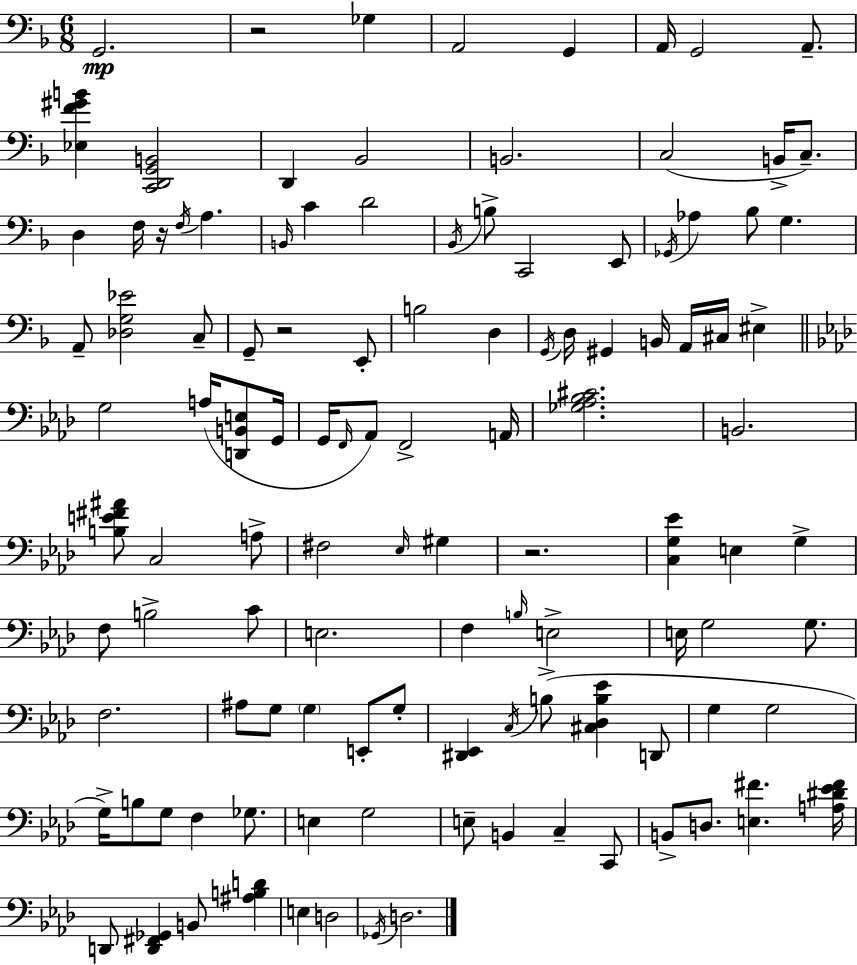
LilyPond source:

{
  \clef bass
  \numericTimeSignature
  \time 6/8
  \key d \minor
  g,2.\mp | r2 ges4 | a,2 g,4 | a,16 g,2 a,8.-- | \break <ees f' gis' b'>4 <c, d, g, b,>2 | d,4 bes,2 | b,2. | c2( b,16-> c8.--) | \break d4 f16 r16 \acciaccatura { f16 } a4. | \grace { b,16 } c'4 d'2 | \acciaccatura { bes,16 } b8-> c,2 e,8 | \acciaccatura { ges,16 } aes4 bes8 g4. | \break a,8-- <des g ees'>2 c8-- | g,8-- r2 e,8-. | b2 d4 | \acciaccatura { g,16 } d16 gis,4 b,16 a,16 cis16 eis4-> | \break \bar "||" \break \key aes \major g2 a16( <d, b, e>8 g,16 | g,16 \grace { f,16 } aes,8) f,2-> a,16 | <ges aes bes cis'>2. | b,2. | \break <b e' fis' ais'>8 c2 a8-> | fis2 \grace { ees16 } gis4 | r2. | <c g ees'>4 e4 g4-> | \break f8 b2-> c'8 | e2. | f4 \grace { b16 } e2-> | e16 g2 g8. | \break f2. | ais8 g8 \parenthesize g4 e,8-. g8-. | <dis, ees,>4 \acciaccatura { c16 } b8->( <cis des b ees'>4 d,8 | g4 g2 | \break g16->) b8 g8 f4 ges8. | e4 g2 | e8-- b,4 c4-- c,8 | b,8-> d8. <e fis'>4. <a dis' ees' fis'>16 | \break d,8 <d, fis, ges,>4 b,8 <ais b d'>4 | e4 d2 | \acciaccatura { ges,16 } d2. | \bar "|."
}